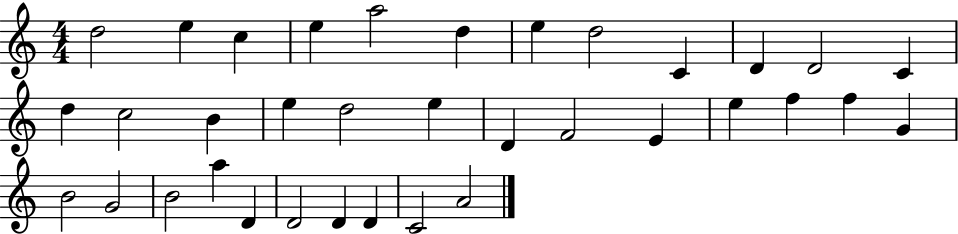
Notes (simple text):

D5/h E5/q C5/q E5/q A5/h D5/q E5/q D5/h C4/q D4/q D4/h C4/q D5/q C5/h B4/q E5/q D5/h E5/q D4/q F4/h E4/q E5/q F5/q F5/q G4/q B4/h G4/h B4/h A5/q D4/q D4/h D4/q D4/q C4/h A4/h